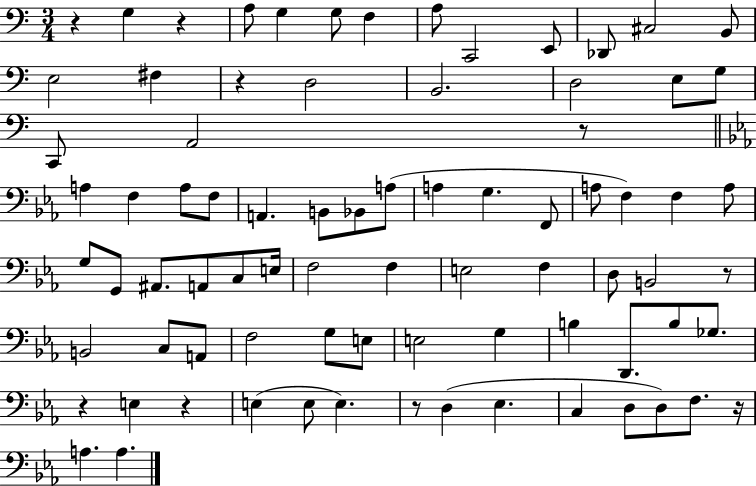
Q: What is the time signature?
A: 3/4